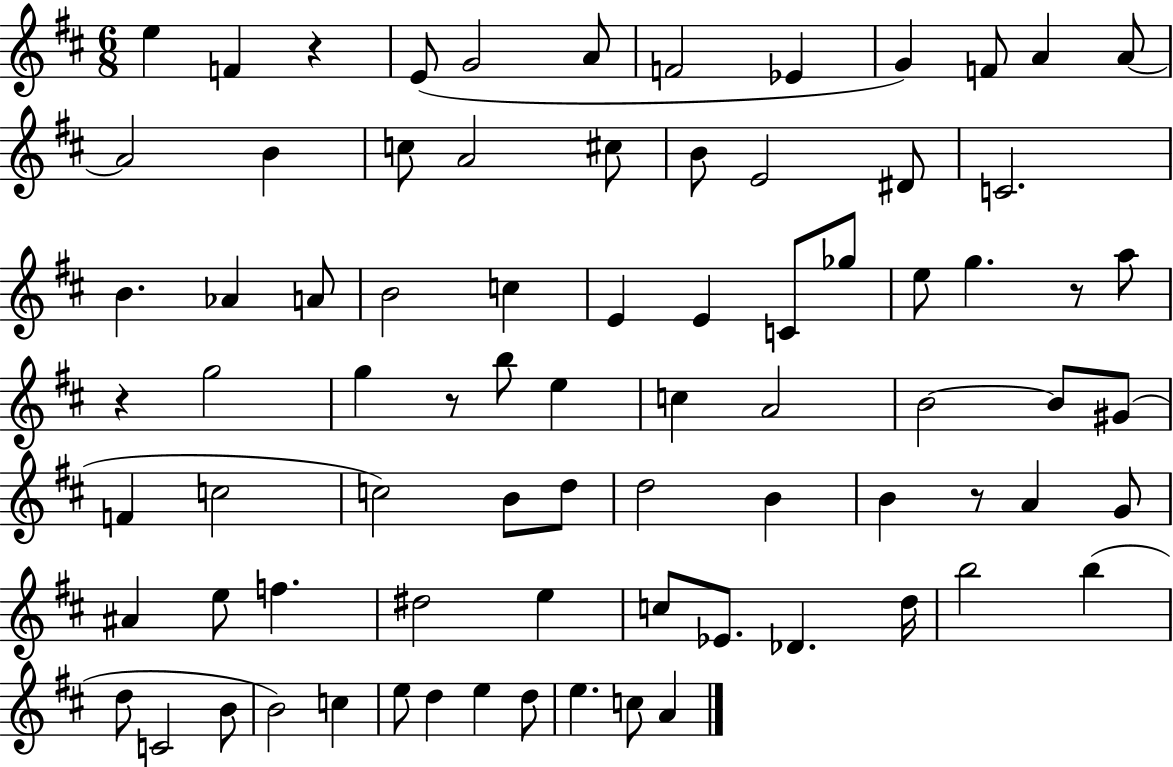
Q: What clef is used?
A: treble